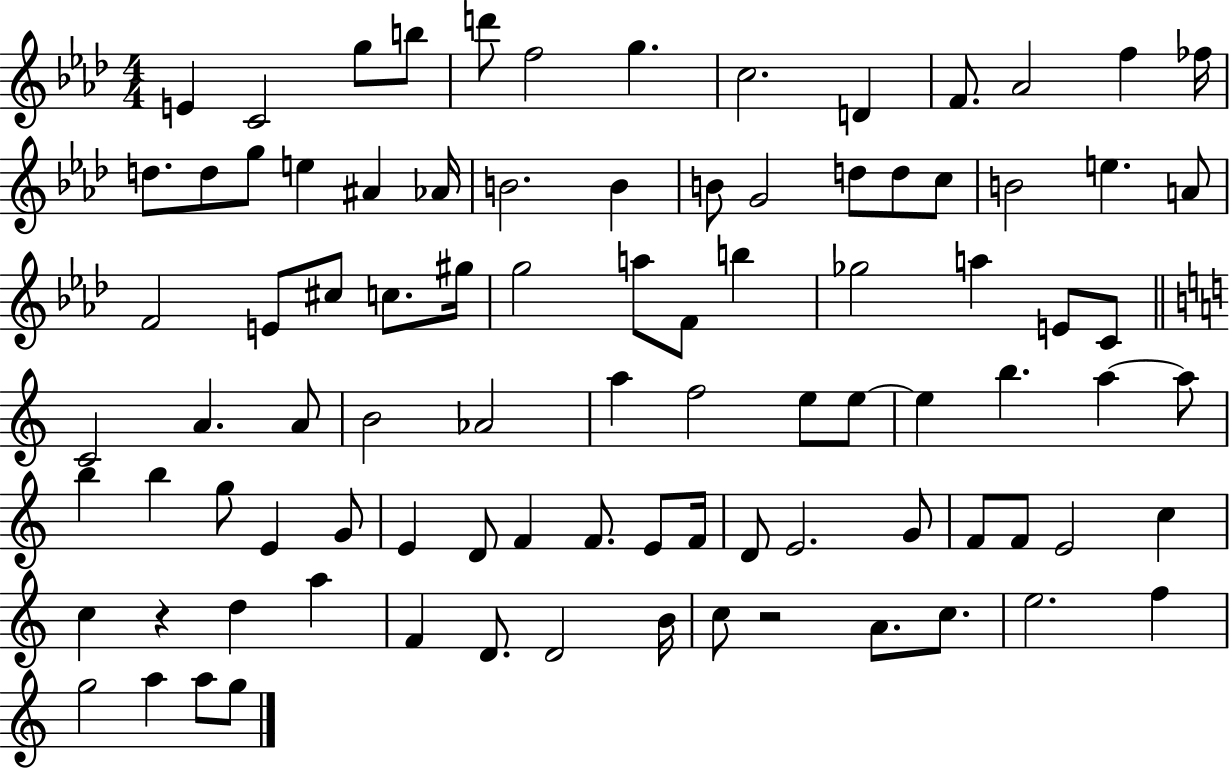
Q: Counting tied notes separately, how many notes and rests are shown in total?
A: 91